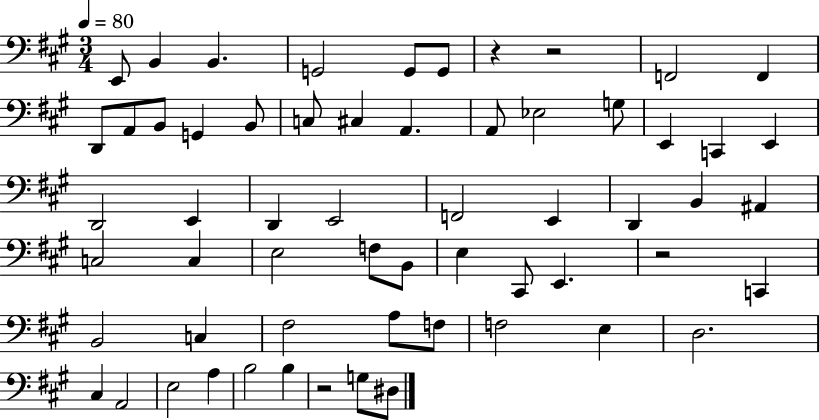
X:1
T:
M:3/4
L:1/8
Q:1/4=80
K:A clef=bass
E,, B,,2 B,,3 | =G,,4 =G,, =G,, | z2 z4 | =F,,4 =F,,2 |
D,, A,, B,, =G,,2 B,, | =C, ^C,2 A,,3 | A,, _E,4 =G, | E,,2 =C,,2 E,,2 |
D,,4 E,,2 | D,,2 E,,4 | =F,,4 E,,2 | D,,2 B,,2 ^A,,2 |
=C,4 =C,2 | E,4 =F, B,, | E,2 C,, E,,3 | z4 =C,,2 |
B,,4 =C,2 | F,4 A, =F, | =F,4 E,2 | D,6 |
C,2 A,,4 | E,4 A,2 | B,4 B,2 | z4 =G, ^D, |]